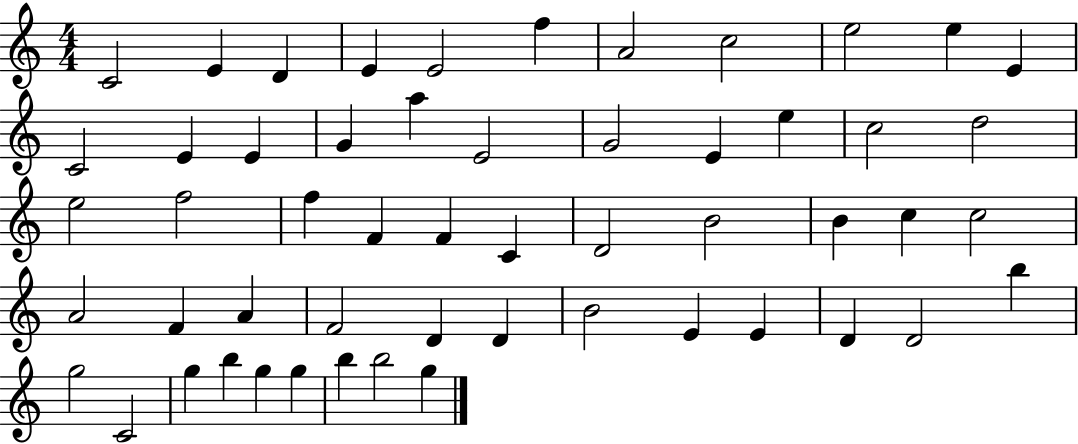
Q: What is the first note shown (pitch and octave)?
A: C4